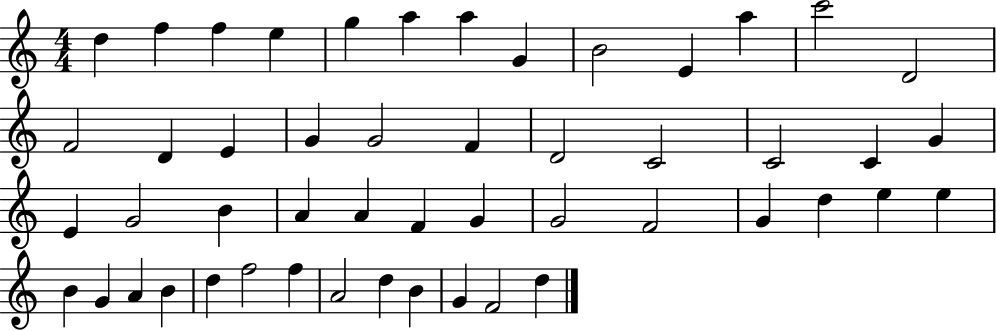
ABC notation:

X:1
T:
M:4/4
L:1/8
K:C
d2 f2 f2 e2 | g2 a2 a2 G2 | B4 E2 a2 | c'4 D4 |
F4 D2 E2 | G2 G4 F2 | D4 C4 | C4 C2 G2 |
E2 G4 B2 | A2 A2 F2 G2 | G4 F4 | G2 d2 e2 e2 |
B2 G2 A2 B2 | d2 f4 f2 | A4 d2 B2 | G2 F4 d2 |]